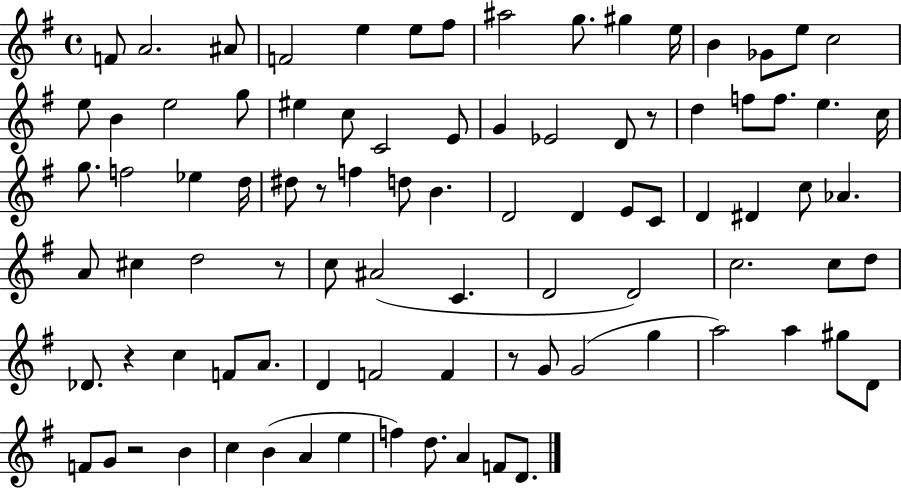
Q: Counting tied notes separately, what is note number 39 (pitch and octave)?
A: B4